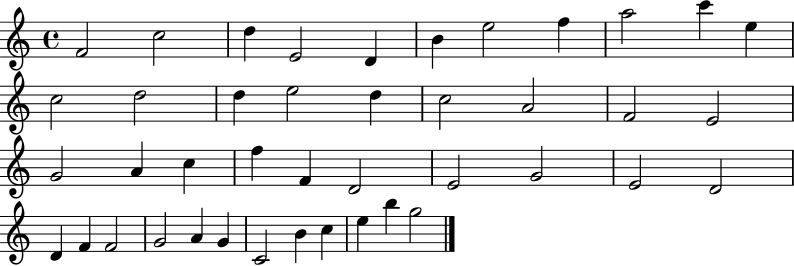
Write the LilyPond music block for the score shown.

{
  \clef treble
  \time 4/4
  \defaultTimeSignature
  \key c \major
  f'2 c''2 | d''4 e'2 d'4 | b'4 e''2 f''4 | a''2 c'''4 e''4 | \break c''2 d''2 | d''4 e''2 d''4 | c''2 a'2 | f'2 e'2 | \break g'2 a'4 c''4 | f''4 f'4 d'2 | e'2 g'2 | e'2 d'2 | \break d'4 f'4 f'2 | g'2 a'4 g'4 | c'2 b'4 c''4 | e''4 b''4 g''2 | \break \bar "|."
}